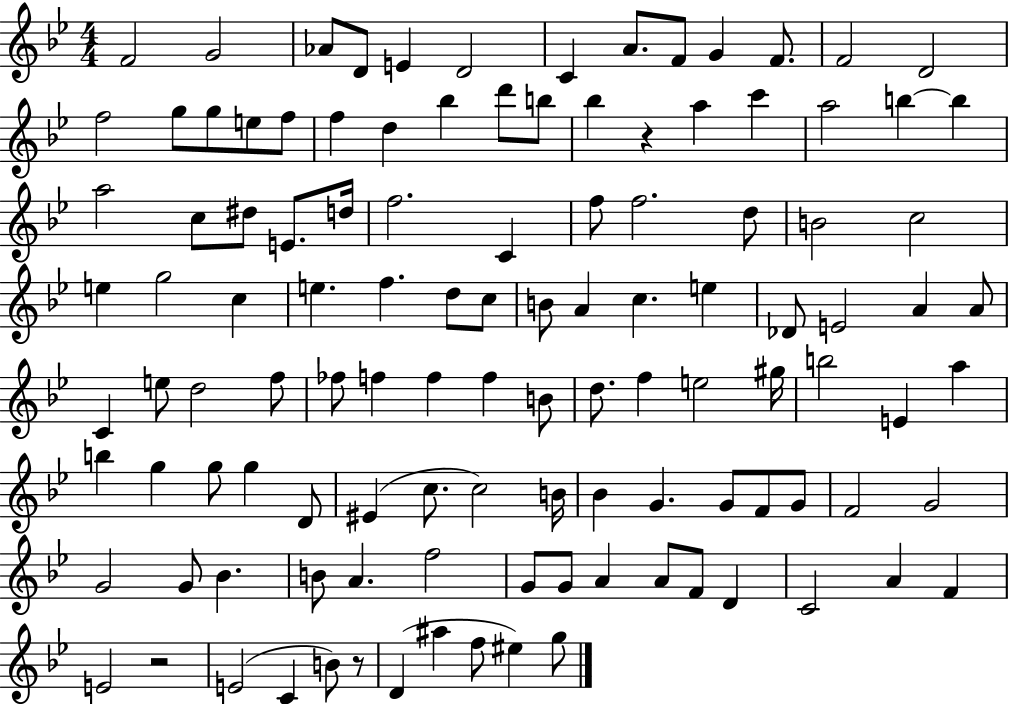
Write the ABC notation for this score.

X:1
T:
M:4/4
L:1/8
K:Bb
F4 G4 | _A D =E2 D4 | C2 A3/2 F G2 F3/2 | F4 D4 |
f4 g g =e f | f2 d2 b2 d' =b | b2 z2 a2 c'2 | a4 =b2- =b2 |
a4 c ^d =E3/2 =d/2 | f6 C2 | f f6 d | =B4 c4 |
=e2 g4 c2 | =e3 f3 d c | =B A2 c3 =e2 | _D =E4 A2 A |
C2 =e d4 f | _f =f2 =f2 =f2 =B | d3/2 f2 =e4 ^g/2 | =b4 =E2 a2 |
=b2 g2 g g2 D | (^E2 c3/2 c4) =B/2 | B2 G3 G F G | F4 G4 |
G4 G B3 | =B A3 f4 | G G A2 A F D2 | C4 A2 F2 |
=E4 z4 | (=E4 C2 =B) z | (D2 ^a2 f ^e2) g |]